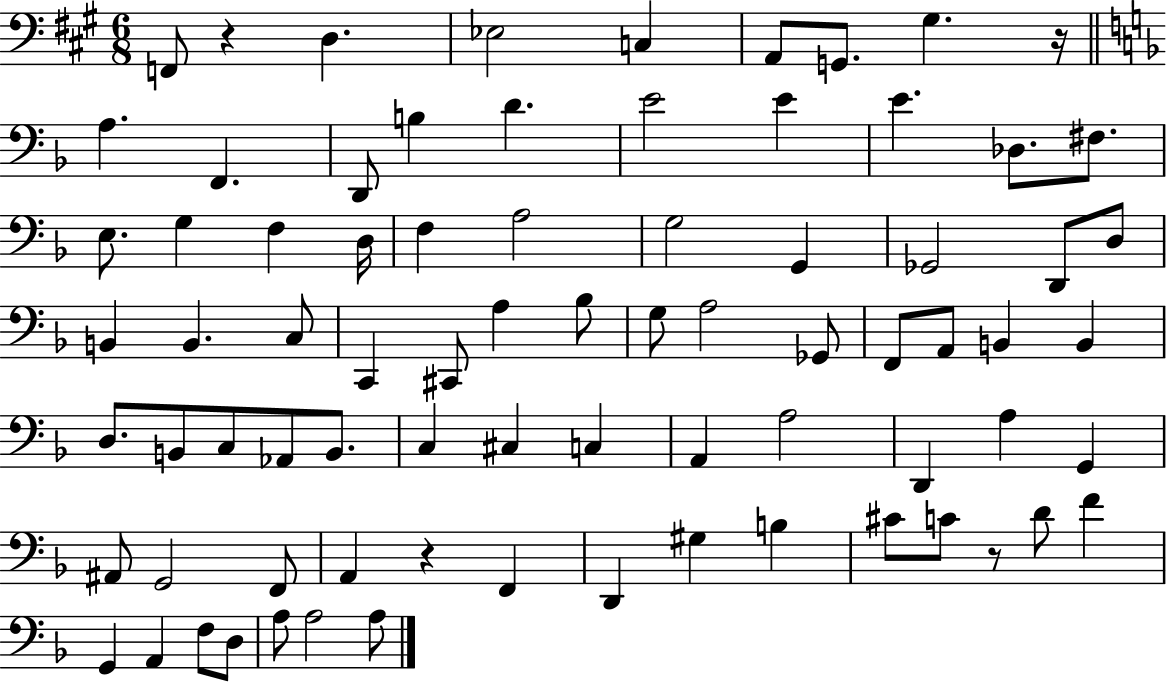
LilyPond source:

{
  \clef bass
  \numericTimeSignature
  \time 6/8
  \key a \major
  f,8 r4 d4. | ees2 c4 | a,8 g,8. gis4. r16 | \bar "||" \break \key d \minor a4. f,4. | d,8 b4 d'4. | e'2 e'4 | e'4. des8. fis8. | \break e8. g4 f4 d16 | f4 a2 | g2 g,4 | ges,2 d,8 d8 | \break b,4 b,4. c8 | c,4 cis,8 a4 bes8 | g8 a2 ges,8 | f,8 a,8 b,4 b,4 | \break d8. b,8 c8 aes,8 b,8. | c4 cis4 c4 | a,4 a2 | d,4 a4 g,4 | \break ais,8 g,2 f,8 | a,4 r4 f,4 | d,4 gis4 b4 | cis'8 c'8 r8 d'8 f'4 | \break g,4 a,4 f8 d8 | a8 a2 a8 | \bar "|."
}